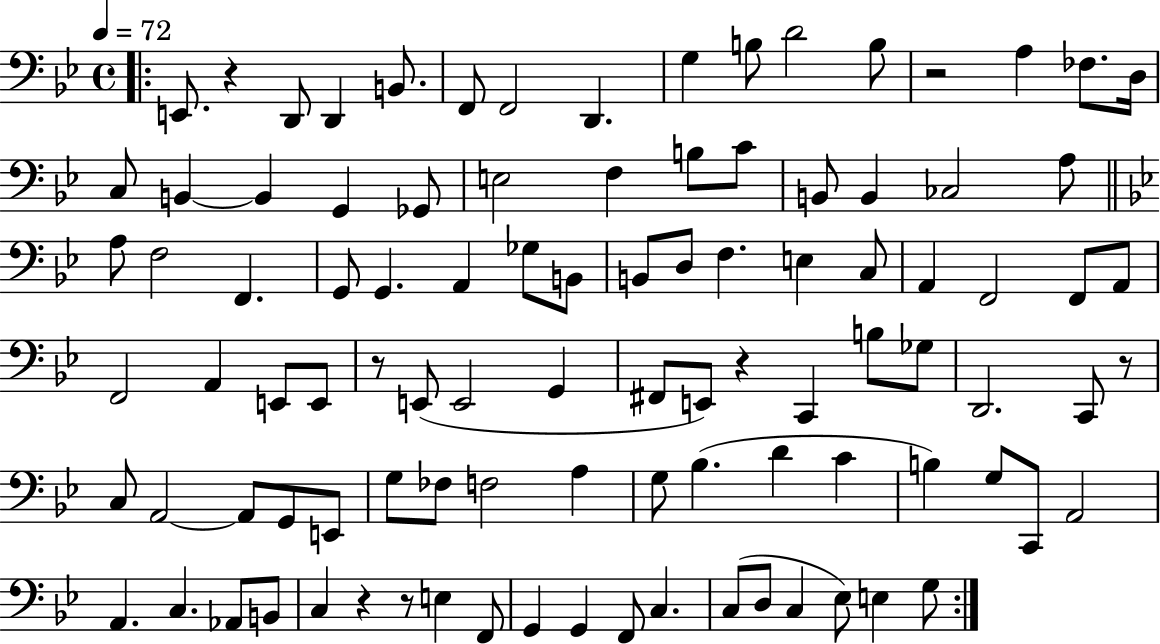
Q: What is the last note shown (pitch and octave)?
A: G3